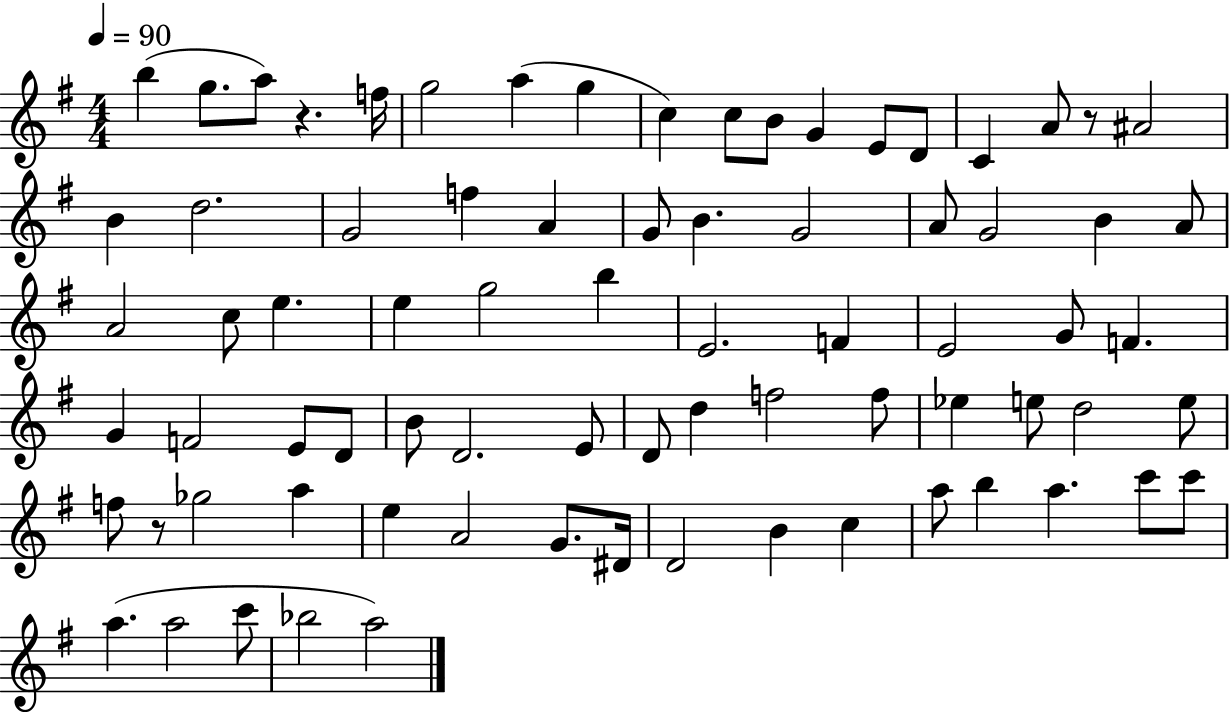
B5/q G5/e. A5/e R/q. F5/s G5/h A5/q G5/q C5/q C5/e B4/e G4/q E4/e D4/e C4/q A4/e R/e A#4/h B4/q D5/h. G4/h F5/q A4/q G4/e B4/q. G4/h A4/e G4/h B4/q A4/e A4/h C5/e E5/q. E5/q G5/h B5/q E4/h. F4/q E4/h G4/e F4/q. G4/q F4/h E4/e D4/e B4/e D4/h. E4/e D4/e D5/q F5/h F5/e Eb5/q E5/e D5/h E5/e F5/e R/e Gb5/h A5/q E5/q A4/h G4/e. D#4/s D4/h B4/q C5/q A5/e B5/q A5/q. C6/e C6/e A5/q. A5/h C6/e Bb5/h A5/h